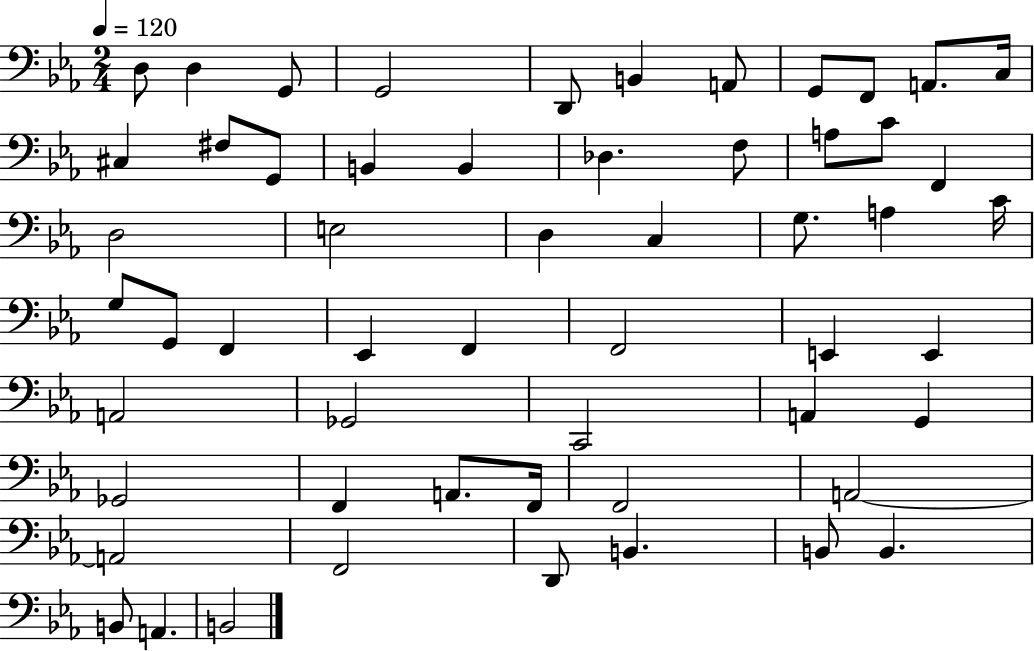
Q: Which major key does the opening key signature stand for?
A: Eb major